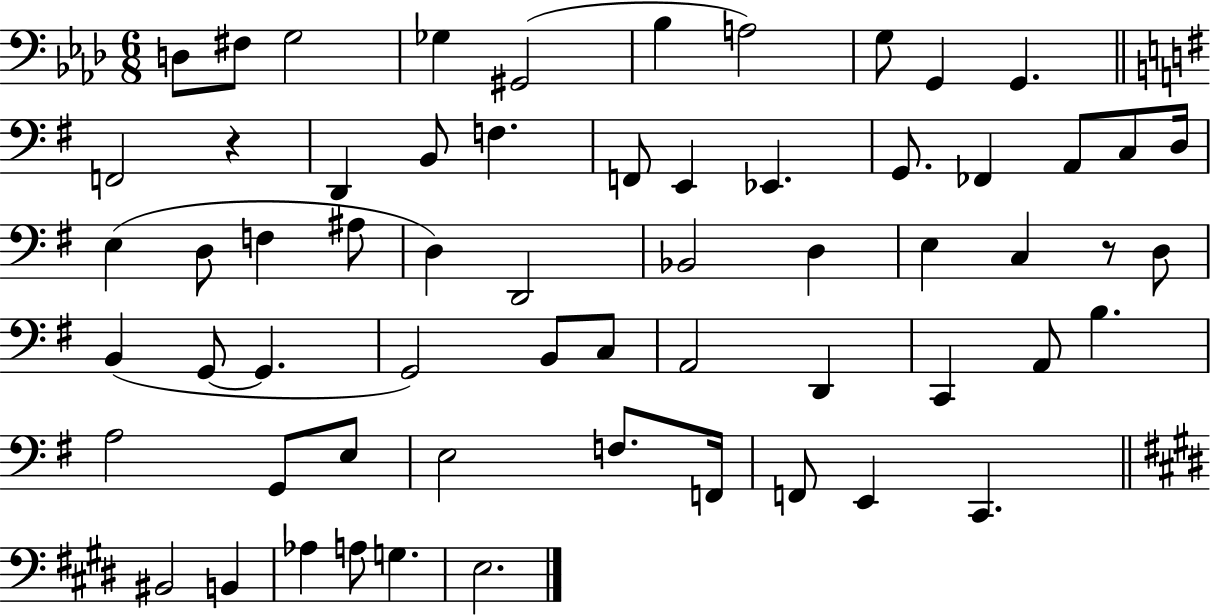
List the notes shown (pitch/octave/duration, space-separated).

D3/e F#3/e G3/h Gb3/q G#2/h Bb3/q A3/h G3/e G2/q G2/q. F2/h R/q D2/q B2/e F3/q. F2/e E2/q Eb2/q. G2/e. Fb2/q A2/e C3/e D3/s E3/q D3/e F3/q A#3/e D3/q D2/h Bb2/h D3/q E3/q C3/q R/e D3/e B2/q G2/e G2/q. G2/h B2/e C3/e A2/h D2/q C2/q A2/e B3/q. A3/h G2/e E3/e E3/h F3/e. F2/s F2/e E2/q C2/q. B#2/h B2/q Ab3/q A3/e G3/q. E3/h.